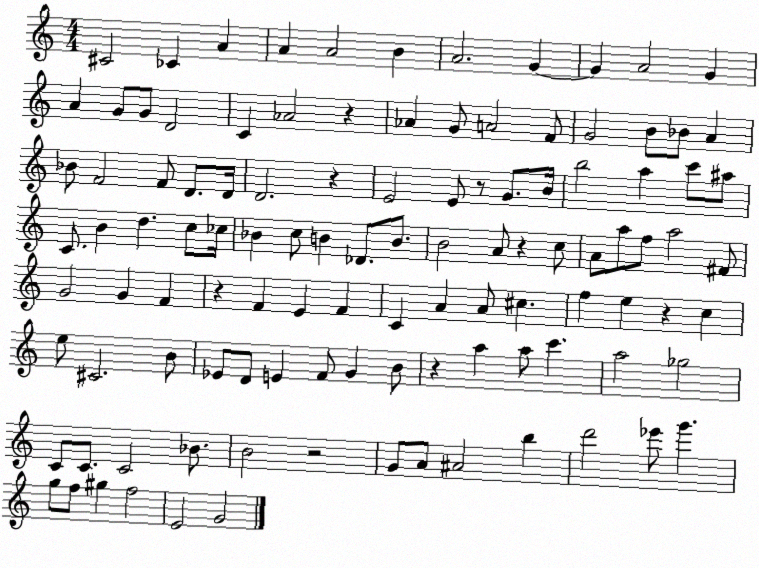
X:1
T:
M:4/4
L:1/8
K:C
^C4 _C2 A2 | A2 A4 B2 | A6 G2- | G2 A4 G2 |
A2 G G D4 | C2 _A4 z2 | _A2 G =A4 F | G4 B _B A2 |
_B F4 F D3/2 D/2 | D6 z2 | E4 E z G3/2 B/2 | b4 a2 c' ^a |
C3/2 B2 d3 c _c/2 | _B2 c =B2 _D3/2 =B3/2 | B4 A z2 c | A a f a4 ^F |
G4 G2 F2 | z2 F2 E2 F2 | C2 A2 A ^c3 | f2 e2 z2 c2 |
e ^C6 B | _E D =E2 F G2 B | z2 a2 a c'3 | a4 _g4 |
C C3/2 C4 _B3/2 | B4 z4 | G A ^A4 b2 | d'4 _e' g'3 |
g f ^g2 f4 | E4 G4 |]